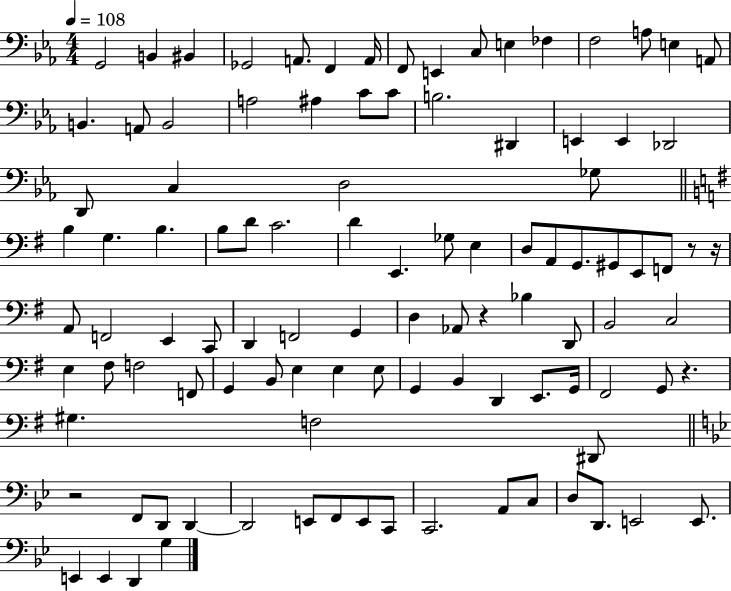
{
  \clef bass
  \numericTimeSignature
  \time 4/4
  \key ees \major
  \tempo 4 = 108
  g,2 b,4 bis,4 | ges,2 a,8. f,4 a,16 | f,8 e,4 c8 e4 fes4 | f2 a8 e4 a,8 | \break b,4. a,8 b,2 | a2 ais4 c'8 c'8 | b2. dis,4 | e,4 e,4 des,2 | \break d,8 c4 d2 ges8 | \bar "||" \break \key g \major b4 g4. b4. | b8 d'8 c'2. | d'4 e,4. ges8 e4 | d8 a,8 g,8. gis,8 e,8 f,8 r8 r16 | \break a,8 f,2 e,4 c,8 | d,4 f,2 g,4 | d4 aes,8 r4 bes4 d,8 | b,2 c2 | \break e4 fis8 f2 f,8 | g,4 b,8 e4 e4 e8 | g,4 b,4 d,4 e,8. g,16 | fis,2 g,8 r4. | \break gis4. f2 dis,8 | \bar "||" \break \key g \minor r2 f,8 d,8 d,4~ | d,2 e,8 f,8 e,8 c,8 | c,2. a,8 c8 | d8 d,8. e,2 e,8. | \break e,4 e,4 d,4 g4 | \bar "|."
}